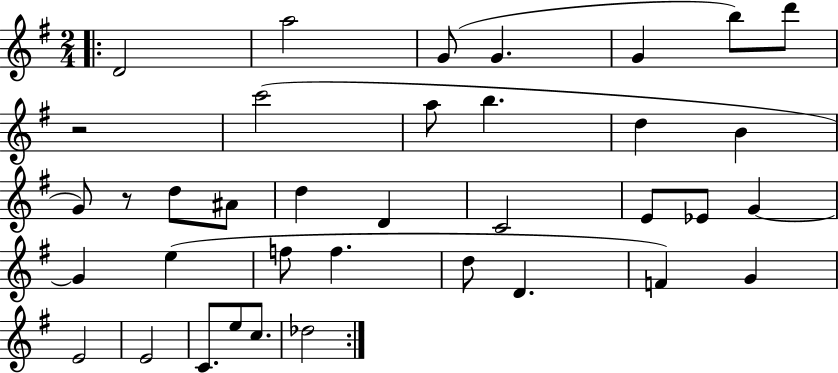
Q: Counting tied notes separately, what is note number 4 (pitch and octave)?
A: G4